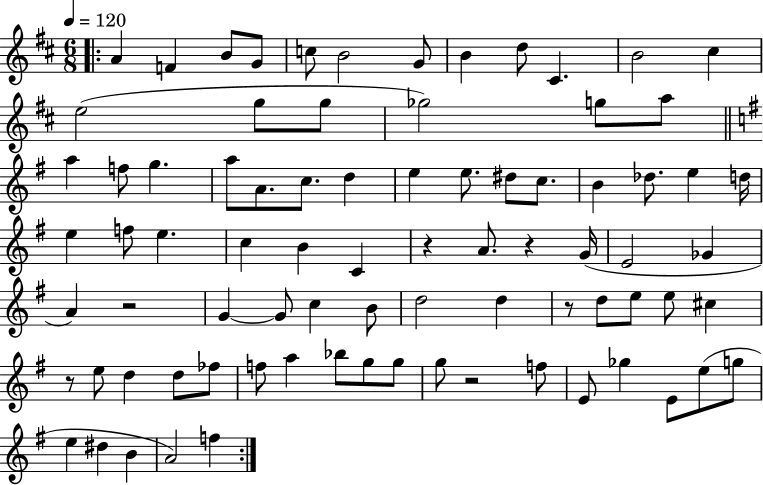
A4/q F4/q B4/e G4/e C5/e B4/h G4/e B4/q D5/e C#4/q. B4/h C#5/q E5/h G5/e G5/e Gb5/h G5/e A5/e A5/q F5/e G5/q. A5/e A4/e. C5/e. D5/q E5/q E5/e. D#5/e C5/e. B4/q Db5/e. E5/q D5/s E5/q F5/e E5/q. C5/q B4/q C4/q R/q A4/e. R/q G4/s E4/h Gb4/q A4/q R/h G4/q G4/e C5/q B4/e D5/h D5/q R/e D5/e E5/e E5/e C#5/q R/e E5/e D5/q D5/e Fb5/e F5/e A5/q Bb5/e G5/e G5/e G5/e R/h F5/e E4/e Gb5/q E4/e E5/e G5/e E5/q D#5/q B4/q A4/h F5/q